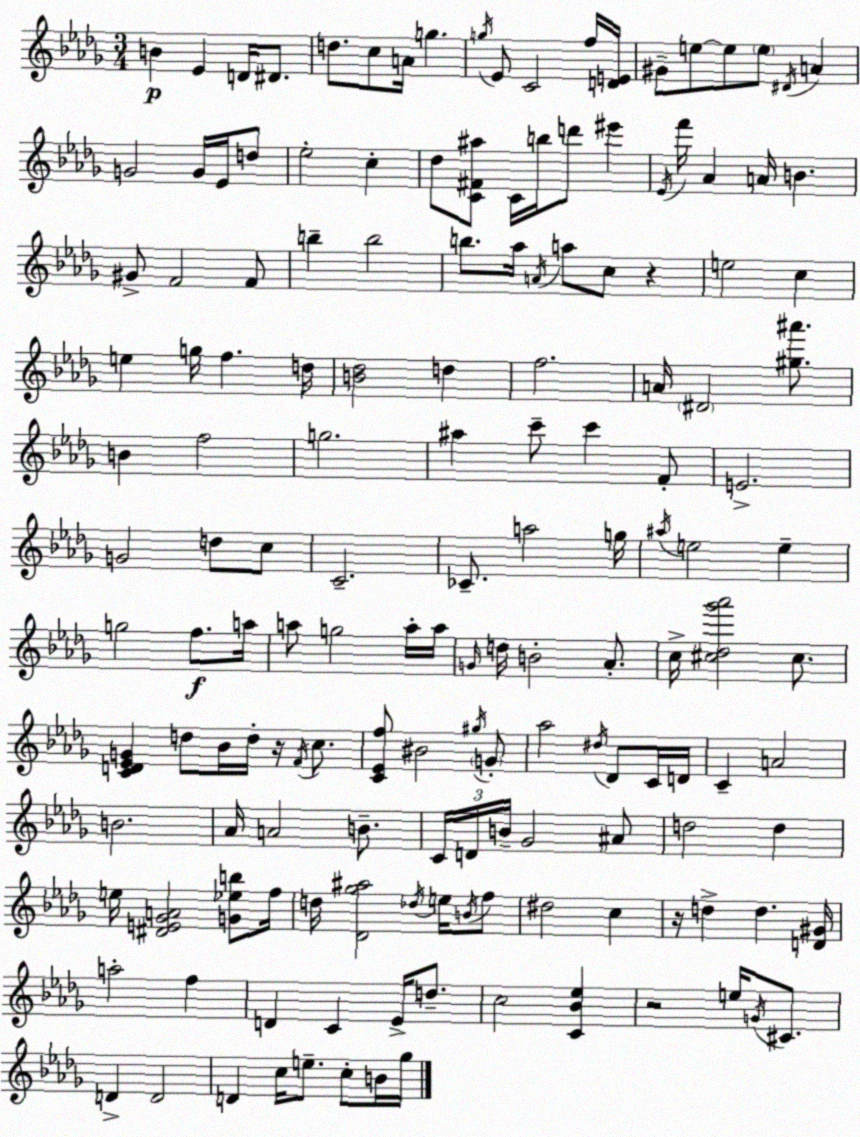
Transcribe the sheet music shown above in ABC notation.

X:1
T:
M:3/4
L:1/8
K:Bbm
!p!=B2 E2 =D/2 ^D3/2 | =d3/2 c =A/2 =g3 | {/=g/2} E C4 f/2 [=D=E]/2 | !tenuto!^G =e- =e =e {/^D/2} =A2 |
=G4 =G/2 E/2 =d | .e4 .c2 | d [C^F^a] C/2 =b/2 =d' ^e'2 | {/E/2} f'/2 A2 =A/2 =B3 |
!accent!^G F4 F | !tenuto!=b2 =b4 | =b3/2 a/2 {/=A/2} =a c z2 | =e4 c2 |
=e2 =g/2 f3 =d/2 | [=Bd]4 =d2 | f6 | =A/2 ^D4 [^g^a']3/2 |
=B2 f4 | =g6 | ^a2 !tenuto!c' c'2 .F | !accent!=E6 |
=G4 =d c | !tenuto!C6 | !tenuto!_C3/2 =a4 =g/2 | {/^a/2} =e4 !tenuto!=e2 |
=g4 !f!f3/2 =a/2 | =a =g4 .=a/2 =a/2 | {=G/2} =d/2 .=B4 .A3/2 | !accent!c/2 [^cdg'a']4 ^c3/2 |
[C=DE=G]2 =d B/2 .=d/2 z/2 {/F/2} c3/2 | [CEf] ^B4 {/^g/2} .=G | a4 {/^d/2} _D C/2 =D/2 | !tenuto!C2 =A4 |
=B6 | A/2 =A4 !tenuto!=B3/2 | (3C/2 =D/2 !tenuto!=B/2 G4 ^A | =d4 =d2 |
=e/2 [^D=EG=A]4 [=G_e=b] f/2 | =d/2 [_Dg^a]4 {/_d/2} =e/2 {/=B/2} f | ^d4 c2 | z/2 !accent!=d2 =d3 [=D^G]/2 |
.=a4 f2 | =D2 C2 !accent!E/2 !tenuto!=d3/2 | c4 [CBe]2 | z4 =e/2 {/=G/2} ^C3/2 |
!accent!=D2 =D4 | =D2 c/2 !tenuto!=e3/2 .c =B/2 g/2 |]